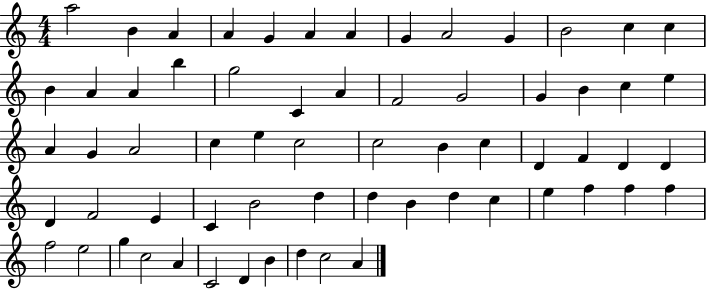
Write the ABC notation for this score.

X:1
T:
M:4/4
L:1/8
K:C
a4 B2 A2 | A2 G2 A2 A2 | G2 A4 G2 | B4 c2 c2 |
B2 A2 A2 b2 | g4 C2 A2 | F4 G4 | G2 B2 c2 e2 |
A2 G2 A4 | c2 e2 c4 | c4 B2 c2 | D2 F2 D2 D2 |
D2 F4 E2 | C2 B4 d2 | d2 B2 d2 c2 | e2 f2 f2 f2 |
f4 e4 | g2 c4 A2 | C4 D2 B2 | d2 c4 A2 |]